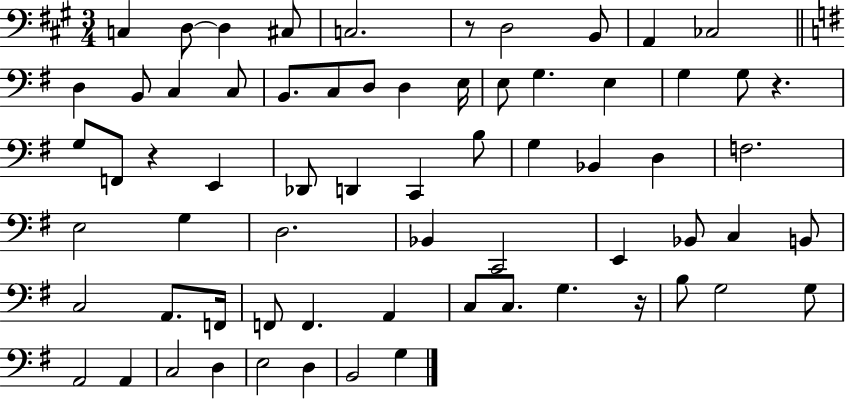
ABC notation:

X:1
T:
M:3/4
L:1/8
K:A clef=bass
=C,2 D,- D,2 ^C, | =C,6 | z D,4 B,, | A,,2 _C,4 ||
K:Em clef=bass
D,2 B,, C,2 C, | B,,3/2 C, D, D,2 E,/2 | E, G,3 E,2 | G,2 G, z3 |
G, =F,, z2 E,,2 | _D,, =D,,2 C,,2 B, | G,2 _B,,2 D,2 | =F,6 |
E,4 G,2 | D,6 | _B,,2 C,,4 | E,,2 _B,, C,2 =B,, |
C,4 A,,3/2 =F,,/2 | =F,, =F,,3 A,,2 | C, C,3/2 G,3 z/2 | B, G,4 G, |
A,,4 A,,2 | C,4 D,2 | E,4 D,2 | B,,4 G,2 |]